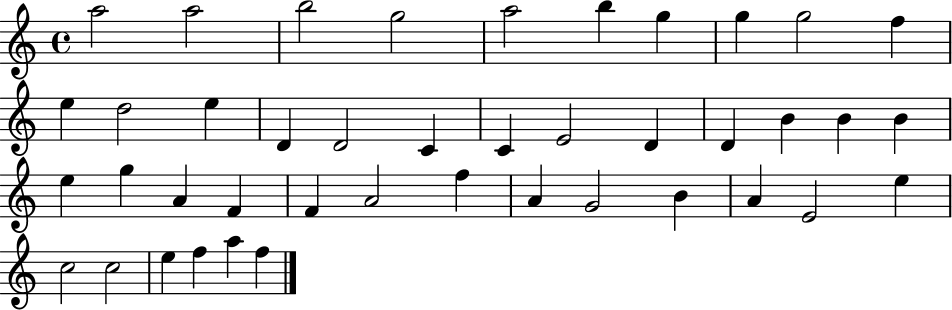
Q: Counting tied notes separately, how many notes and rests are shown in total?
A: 42